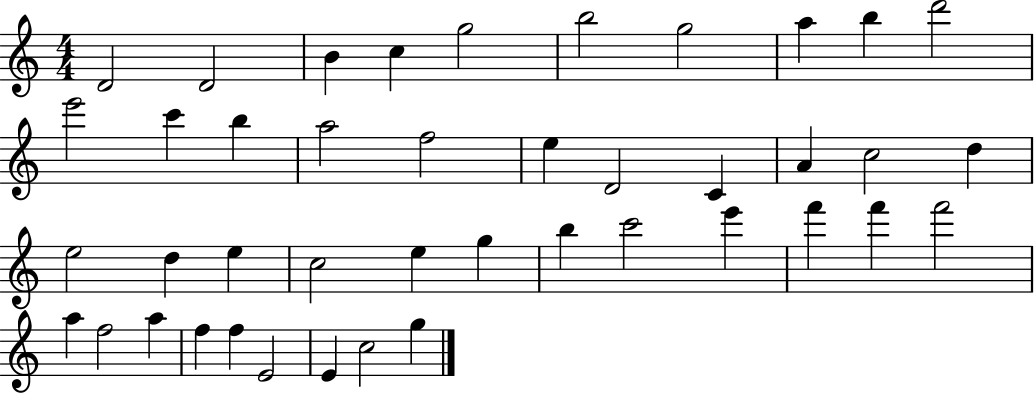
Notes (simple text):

D4/h D4/h B4/q C5/q G5/h B5/h G5/h A5/q B5/q D6/h E6/h C6/q B5/q A5/h F5/h E5/q D4/h C4/q A4/q C5/h D5/q E5/h D5/q E5/q C5/h E5/q G5/q B5/q C6/h E6/q F6/q F6/q F6/h A5/q F5/h A5/q F5/q F5/q E4/h E4/q C5/h G5/q